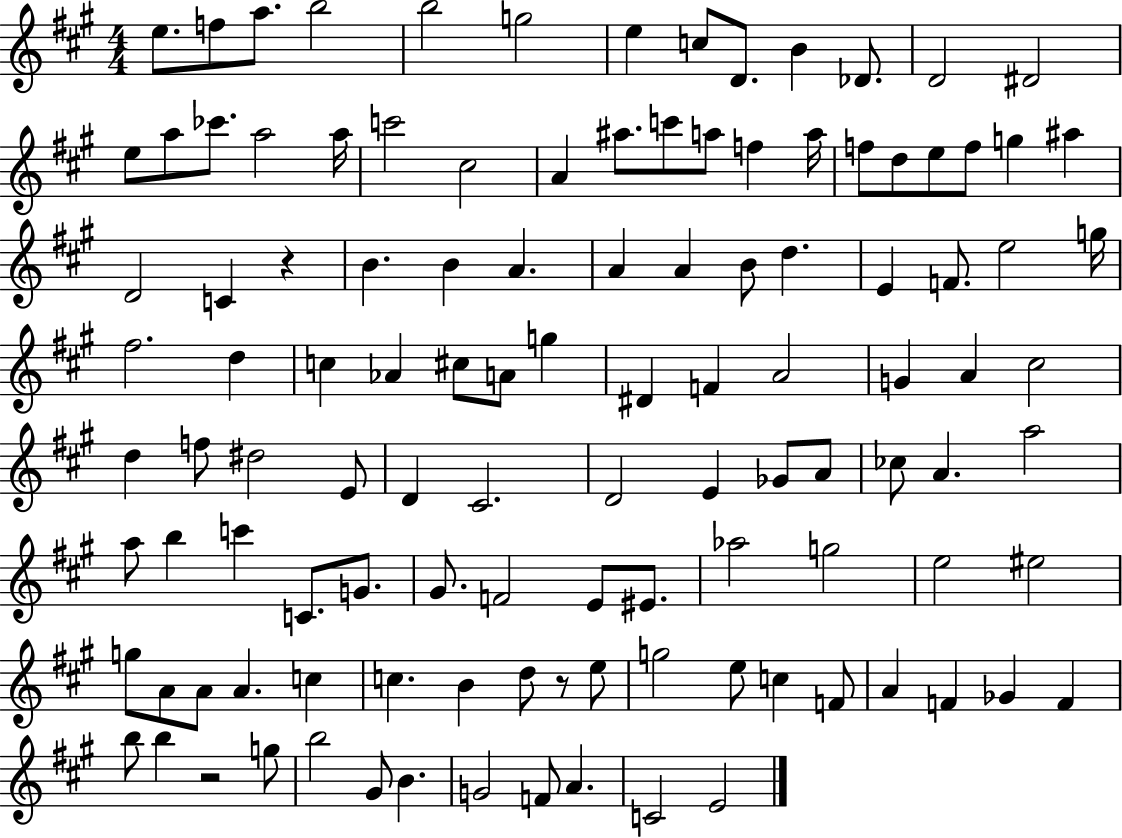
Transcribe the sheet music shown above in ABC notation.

X:1
T:
M:4/4
L:1/8
K:A
e3/2 =f a3/2 b4 | b4 =g4 | e2 =c D3/2 B2 _D3/2 | D4 ^D4 |
e a _c'3/2 a4 a/2 | =c'4 ^c4 | A2 ^a3/2 =c' =a =f2 =a/2 | =f d e =f =g2 ^a2 |
D4 =C2 z2 | B3 B2 A3 | A2 A2 B d3 | E2 =F3/2 e4 =g/2 |
f6 d2 | =c2 _A2 ^c =A =g2 | ^D2 =F2 A4 | =G2 A2 c4 |
d2 =f ^d4 E | D2 C6 | D4 E2 _G A | _c A3 a4 |
a b2 =c'2 =C3/2 =G3/2 | G3/2 =F4 E ^E3/2 | _a4 =g4 | e4 ^e4 |
=g A A A3 =c2 | =c3 B2 d z e | =g4 e =c2 =F | A2 =F2 _G2 =F2 |
b b2 z4 =g | b4 G B3 | =G4 =F A3 | =C4 E4 |]